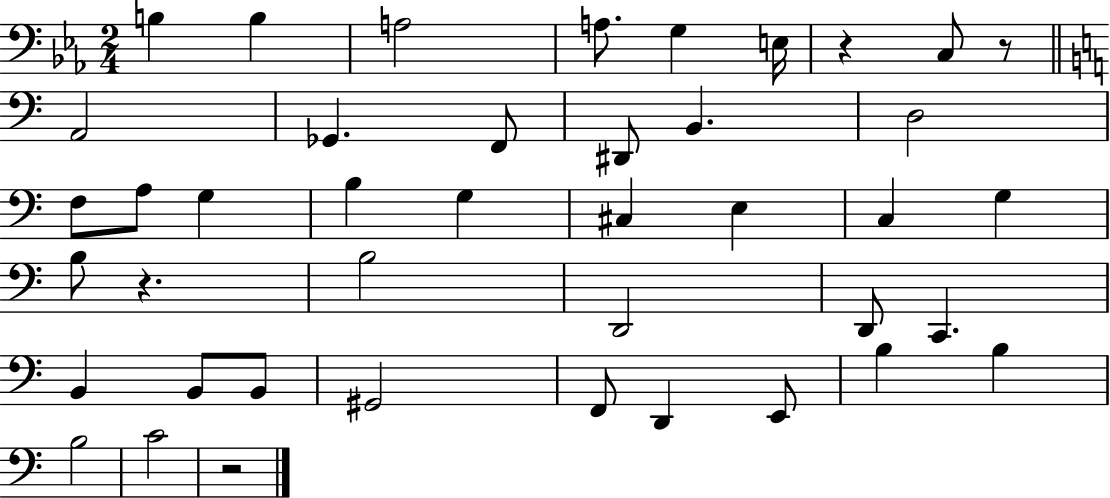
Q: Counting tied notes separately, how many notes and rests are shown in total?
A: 42